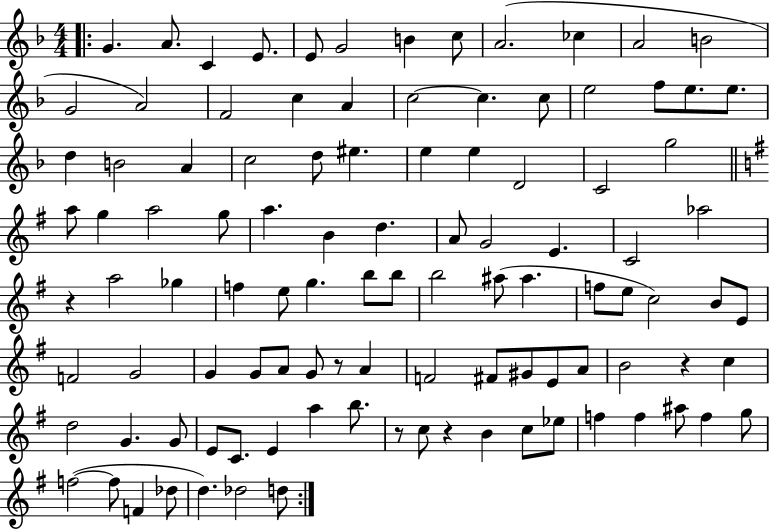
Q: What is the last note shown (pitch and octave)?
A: D5